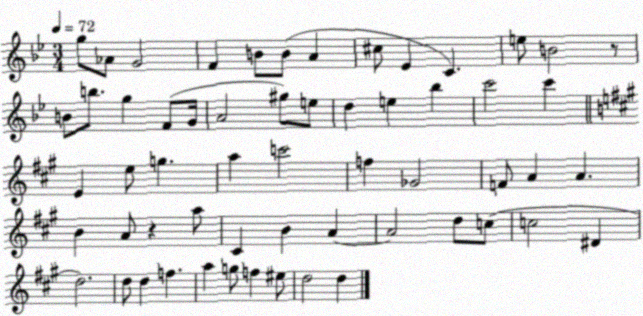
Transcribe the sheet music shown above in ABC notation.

X:1
T:
M:3/4
L:1/8
Q:1/4=72
K:Bb
g _A G4 | F2 =B (=B A2 | ^c E2 =C3) | =e =B4 z |
=B =b3/2 g2 (F G/2 | A4 ^g) =e | d2 =e2 b2 | c'4 c'2 ||
K:A
E2 e =g3 | a2 =c'4 | =f2 _G4 | =F A2 A3 |
B2 A z2 a | C2 B2 A2- | A4 d (=c | =c4 ^D2 |
d6) | d d2 =f3 | a2 =g =f2 ^e | d4 d2 |]